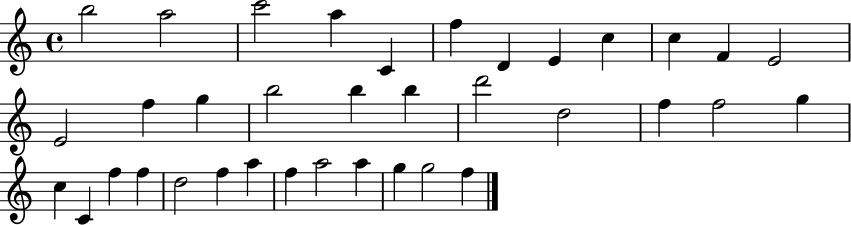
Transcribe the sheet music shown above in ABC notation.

X:1
T:
M:C
L:1/8
K:C
b4 a4 | c'4 a2 C2 | f2 D2 E2 c2 | c2 F2 E4 |
E4 f2 g2 | b4 b2 b2 | d'4 d4 | f2 f4 g2 |
c2 C2 f2 f2 | d4 f2 a2 | f2 a4 a2 | g2 g4 f2 |]